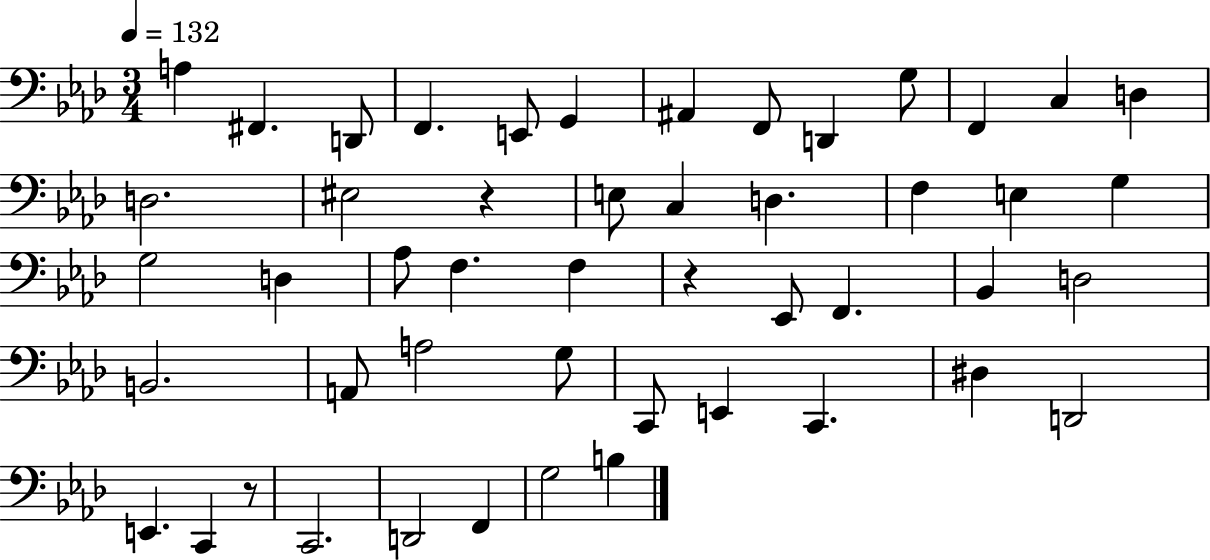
{
  \clef bass
  \numericTimeSignature
  \time 3/4
  \key aes \major
  \tempo 4 = 132
  a4 fis,4. d,8 | f,4. e,8 g,4 | ais,4 f,8 d,4 g8 | f,4 c4 d4 | \break d2. | eis2 r4 | e8 c4 d4. | f4 e4 g4 | \break g2 d4 | aes8 f4. f4 | r4 ees,8 f,4. | bes,4 d2 | \break b,2. | a,8 a2 g8 | c,8 e,4 c,4. | dis4 d,2 | \break e,4. c,4 r8 | c,2. | d,2 f,4 | g2 b4 | \break \bar "|."
}